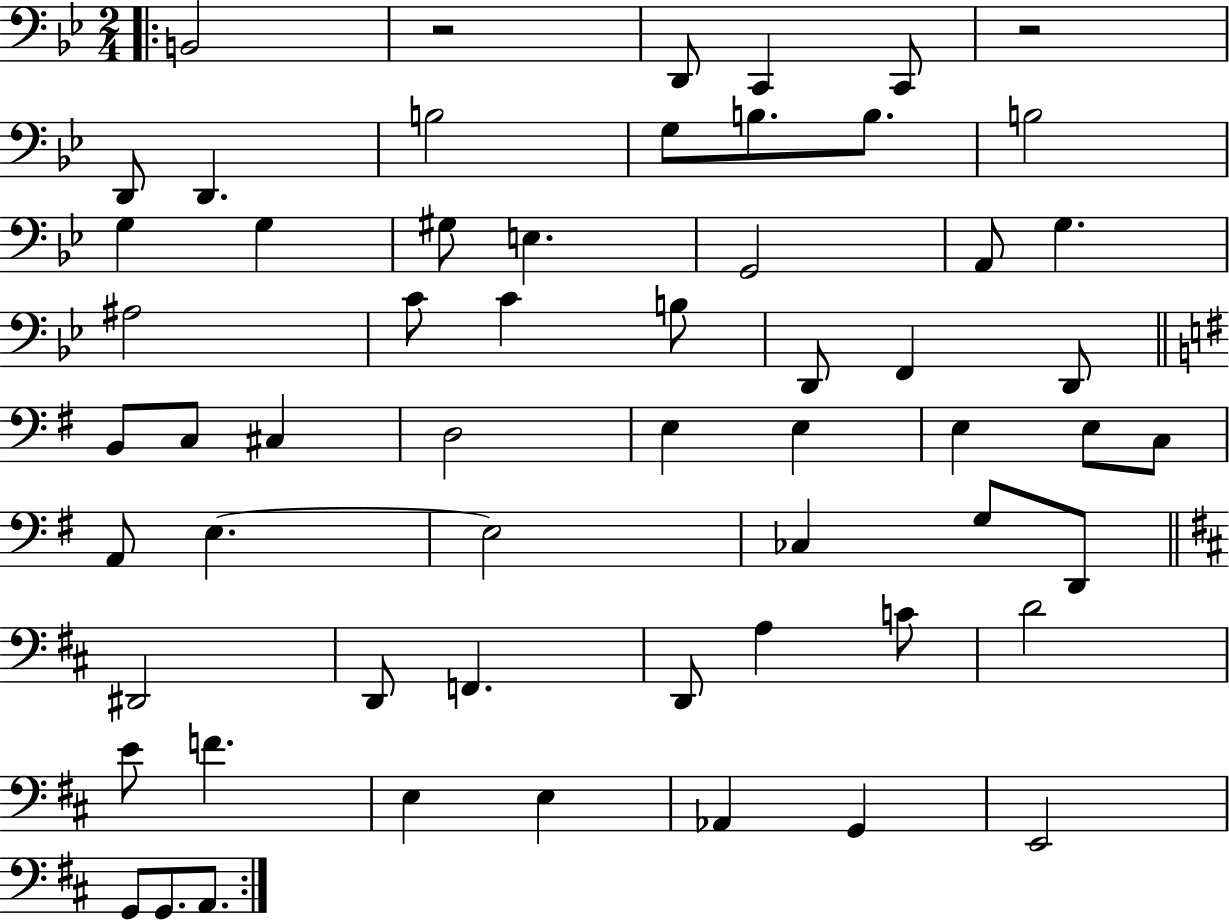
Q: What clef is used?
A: bass